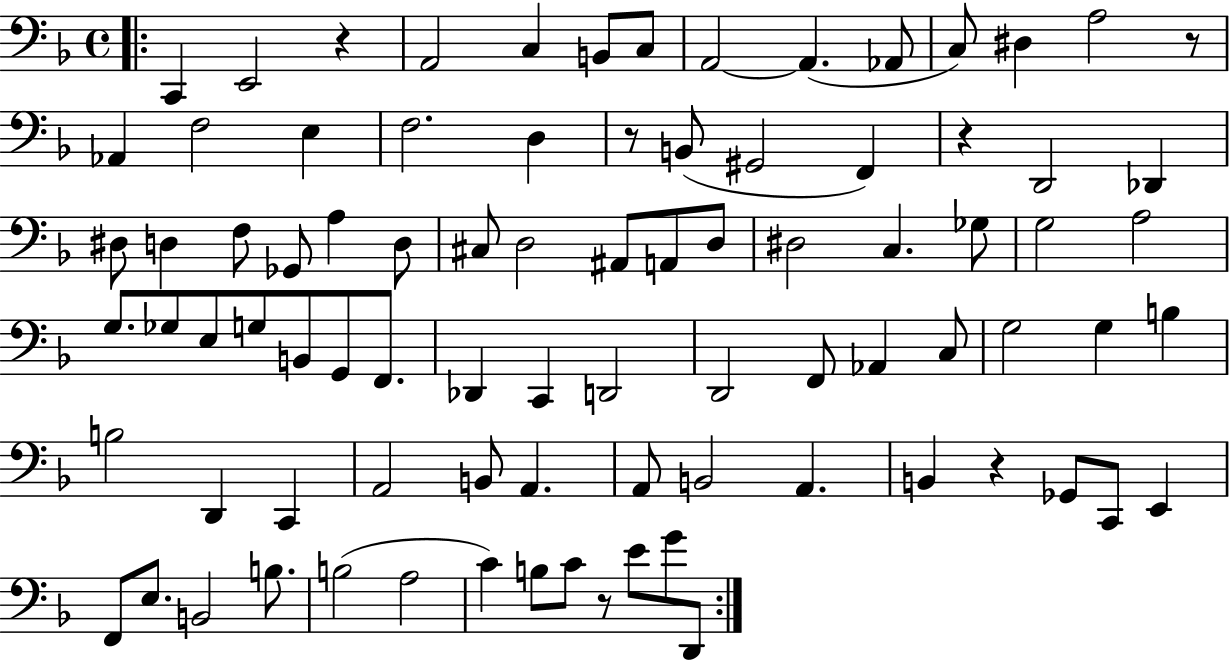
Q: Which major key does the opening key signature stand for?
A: F major